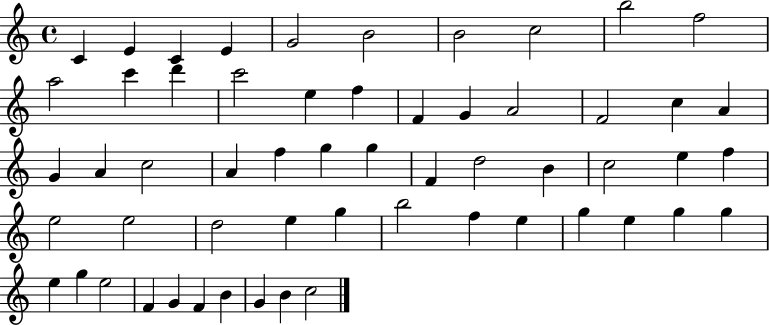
X:1
T:
M:C
L:1/8
K:C
C2 E2 C2 E2 | G4 B4 | B4 c4 | b4 f4 |
a4 c'2 d'2 | c'4 e2 f2 | F2 G2 A4 | F4 c2 A2 |
G2 A2 c4 | A2 f2 g2 g2 | F2 d4 B2 | c4 e2 f2 |
e4 e4 | d4 e2 g2 | b4 f2 e2 | g2 e2 g2 g2 |
e2 g2 e4 | F2 G2 F2 B2 | G2 B2 c4 |]